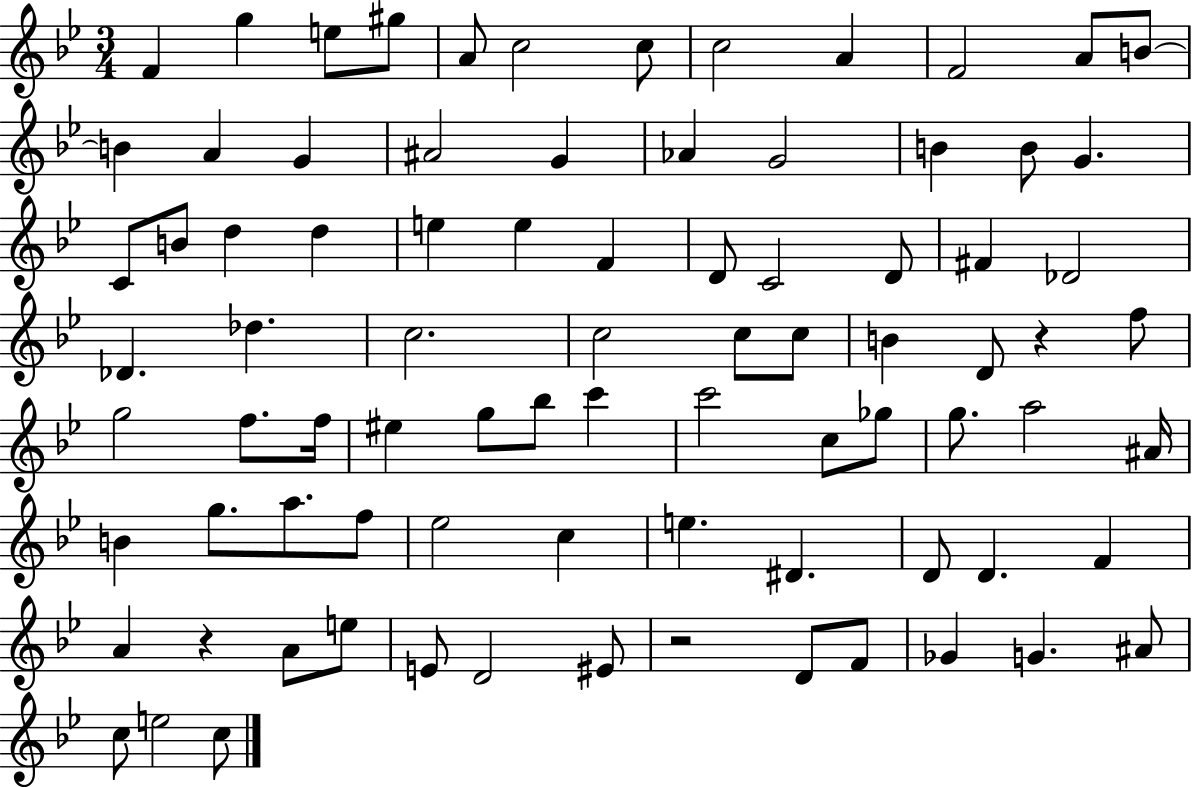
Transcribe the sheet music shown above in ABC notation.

X:1
T:
M:3/4
L:1/8
K:Bb
F2 g2 =e ^g | A c4 c | c4 A2 | F4 A =B- |
=B2 A2 G2 | ^A4 G2 | _A2 G4 | =B2 =B G3 |
C =B d2 d2 | =e2 =e2 F2 | D C4 D | ^F2 _D4 |
_D3 _d3 | c6 | c4 c c | =B2 D z2 f |
g4 f3/2 f/2 | ^e2 g b c'2 | c'4 c _g | g3/2 a4 ^A/2 |
=B2 g3/2 a3/2 f | e4 c2 | =e3 ^D3 | D D3 F2 |
A2 z2 A =e | =E D4 ^E | z4 D F | _G2 =G3 ^A |
c =e4 c |]